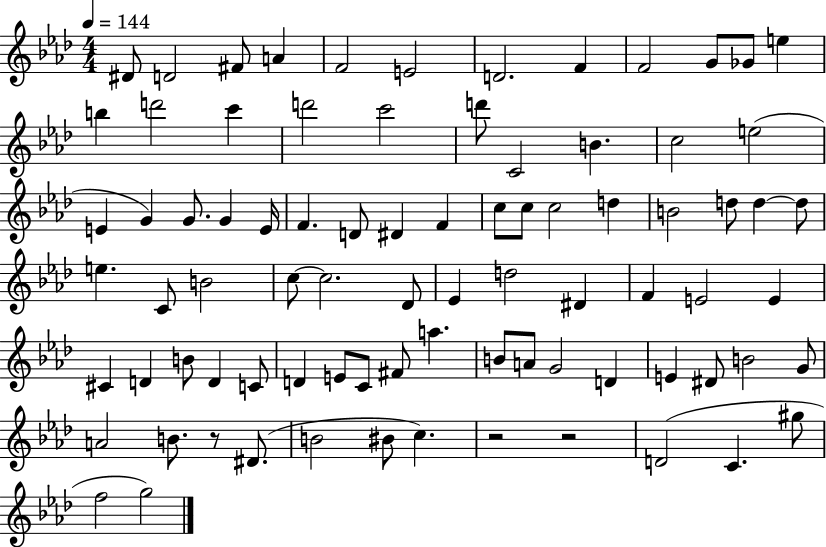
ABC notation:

X:1
T:
M:4/4
L:1/8
Q:1/4=144
K:Ab
^D =D4 ^F =A2 | F4 =E4 | =D6 F2 | F4 G _G =e2 |
=b2 =d'4 c'2 | =d'4 c'4 | =d' C4 =B3 | c4 (=e4 |
=E2 G2) G3/2 G2 =E/2 | F3 =D ^D2 F2 | c c c4 =d2 | =B4 =d =d2- =d |
=e3 C =B4 | c- c6 D | E2 =d4 ^D2 | F2 =E4 =E2 |
^C2 =D2 =B =D2 =C | =D2 =E C ^F =a3 | =B =A G4 =D2 | =E2 ^D =B4 G |
=A4 =B3/2 z (^D3/2 | =B4 ^B c3) | z4 z4 | (=D4 C3 ^g |
f4 g4) |]